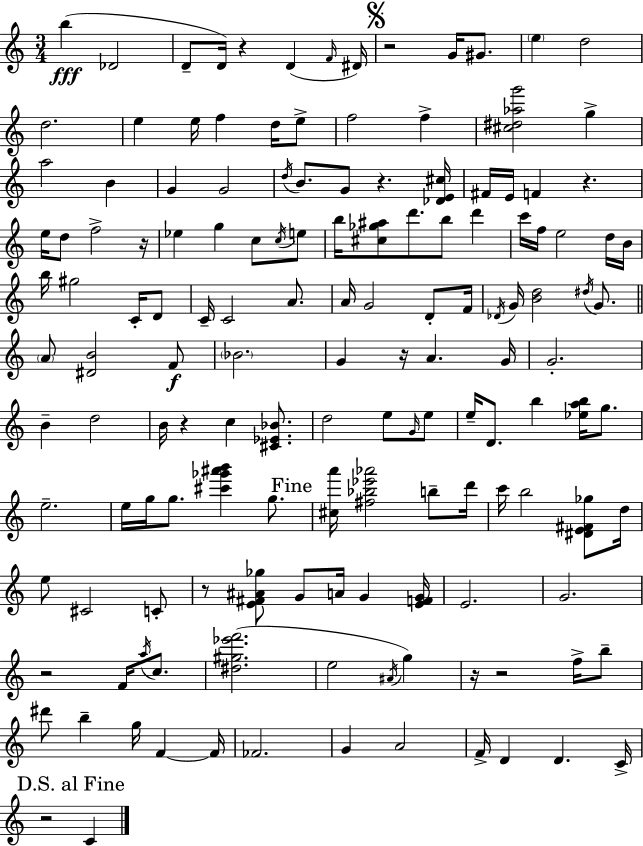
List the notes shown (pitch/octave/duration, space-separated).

B5/q Db4/h D4/e D4/s R/q D4/q {F4/s} D#4/s R/h G4/s G#4/e. E5/q D5/h D5/h. E5/q E5/s F5/q D5/s E5/e F5/h F5/q [C#5,D#5,Ab5,G6]/h G5/q A5/h B4/q G4/q G4/h {D5/s} B4/e. G4/e R/q. [Db4,E4,C#5]/s F#4/s E4/s F4/q R/q. E5/s D5/e F5/h R/s Eb5/q G5/q C5/e {C5/s} E5/e B5/s [C#5,Gb5,A#5]/e D6/e. B5/e D6/q C6/s F5/s E5/h D5/s B4/s B5/s G#5/h C4/s D4/e C4/s C4/h A4/e. A4/s G4/h D4/e F4/s {Db4/s} G4/s [B4,D5]/h {D#5/s} G4/e. A4/e [D#4,B4]/h F4/e Bb4/h. G4/q R/s A4/q. G4/s G4/h. B4/q D5/h B4/s R/q C5/q [C#4,Eb4,Bb4]/e. D5/h E5/e {G4/s} E5/e E5/s D4/e. B5/q [Eb5,A5,B5]/s G5/e. E5/h. E5/s G5/s G5/e. [C#6,Gb6,A#6,B6]/q G5/e. [C#5,A6]/s [F#5,Bb5,Eb6,Ab6]/h B5/e D6/s C6/s B5/h [D#4,E4,F#4,Gb5]/e D5/s E5/e C#4/h C4/e R/e [E4,F#4,A#4,Gb5]/e G4/e A4/s G4/q [E4,F4,G4]/s E4/h. G4/h. R/h F4/s {A5/s} C5/e. [D#5,G#5,Eb6,F6]/h. E5/h {A#4/s} G5/q R/s R/h F5/s B5/e D#6/e B5/q G5/s F4/q F4/s Fb4/h. G4/q A4/h F4/s D4/q D4/q. C4/s R/h C4/q